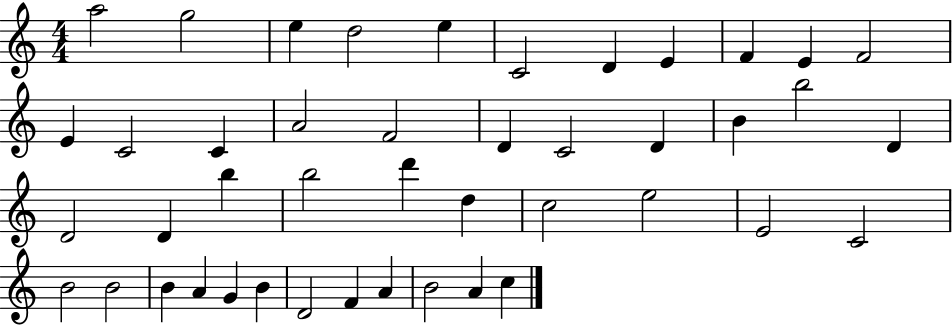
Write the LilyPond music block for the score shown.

{
  \clef treble
  \numericTimeSignature
  \time 4/4
  \key c \major
  a''2 g''2 | e''4 d''2 e''4 | c'2 d'4 e'4 | f'4 e'4 f'2 | \break e'4 c'2 c'4 | a'2 f'2 | d'4 c'2 d'4 | b'4 b''2 d'4 | \break d'2 d'4 b''4 | b''2 d'''4 d''4 | c''2 e''2 | e'2 c'2 | \break b'2 b'2 | b'4 a'4 g'4 b'4 | d'2 f'4 a'4 | b'2 a'4 c''4 | \break \bar "|."
}